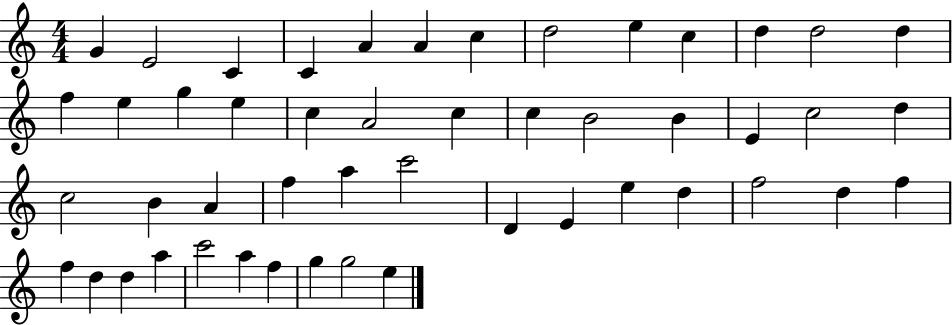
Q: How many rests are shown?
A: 0